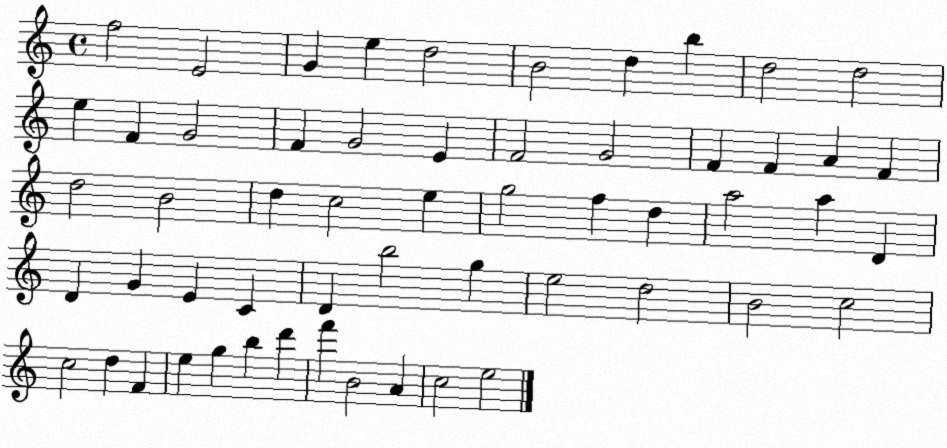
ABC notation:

X:1
T:
M:C
L:1/8
K:C
f4 E4 | G2 e2 d4 | B4 d2 b2 | d4 d4 |
e2 F2 G4 | F2 G4 E2 | F4 G4 | F2 F2 A2 F2 |
d4 B4 | d2 c4 e2 | g4 f2 d2 | a4 a2 D2 |
D2 G2 E2 C2 | D2 b4 g2 | e4 d4 | B4 c4 |
c4 d2 F2 | e2 g2 b2 d'2 | f'2 B4 A2 | c4 e4 |]